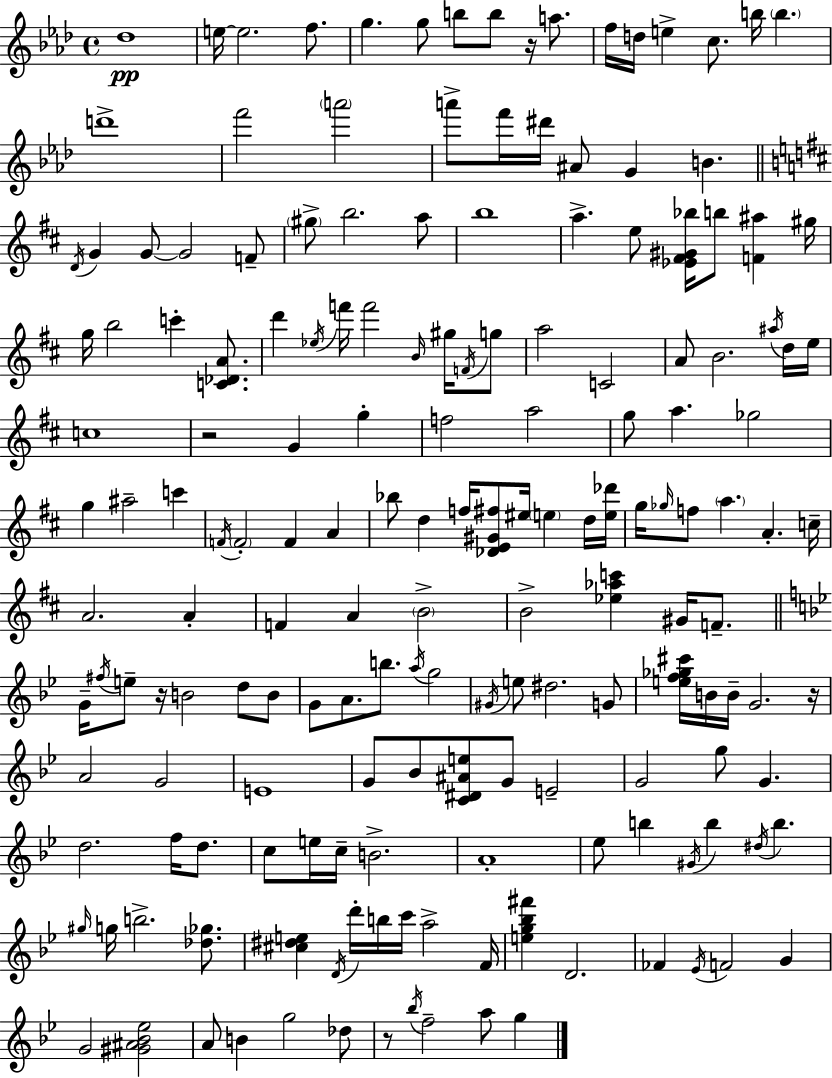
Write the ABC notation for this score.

X:1
T:
M:C
L:1/8
K:Ab
!pp!d8 | =e/2- =e6 f3/2 | g3 g =b =b z/2 =a3/2 | f/2 =d/2 !accent!=e2 c3/2 =b/2 =b3 |
!accent!=d'8 | f'4 =a'4 | !accent!=a' f'/2 ^d'/2 ^A G2 =B3 ||
K:D
{/D/2} G2 G- G4 !tenuto!=F | !accent!^g b6 a | b8 | !accent!a3 e [_EF^G_b]/2 =b [=F^a]2 ^g/2 |
g/2 b4 .=c'2 [=C_DA]3/2 | d'2 {/_e/2} =f'/2 =f'4 {B/2} ^g/2 {/=F/2} =g | a4 =C4 | A B6 {/^a/2} d/2 e/2 |
=c8 | z4 G2 .g2 | =f4 a4 | g a3 _g4 |
g2 !tenuto!^a4 =c'2 | {/=F/2} .=F4 =F2 A2 | _b d2 =f/2 [_DE^G^f] ^e/2 =e2 =d/2 [=e_d']/2 | g/2 {_g/2} =f a3 .A3 !tenuto!=c/2 |
A6 .A2 | =F2 A2 !accent!B4 | !accent!B4 [_e_a=c']2 ^G/2 !tenuto!=F3/2 ||
K:Bb
!tenuto!G/2 {/^f/2} !tenuto!=e z/2 =B4 d =B | G A3/2 =b3/2 {/a/2} g4 | {/^G/2} =e ^d6 =G | [=ef_g^c']/2 =B/2 !tenuto!=B/2 =G6 z/2 |
A4 G4 | =E8 | G B [C^D^A=e] G !tenuto!=E4 | G4 g G3 |
d6 f/2 d3/2 | c =e/2 !tenuto!c/2 !accent!=B6 | .A8 | e =b2 {/^G/2} =b2 {/^d/2} =b3 |
{^g/2} =g/2 !accent!=b6 [_d_g]3/2 | [^c^d=e]2 {/=D/2} .=d'/2 =b/2 =c'/2 !accent!a4 F/2 | [=egb^f']2 D6 | _F2 {/E/2} =F4 G2 |
G4 [^G^ABe]4 | A =B2 g4 _d | z {/b/2} !tenuto!f4 a g2 |]